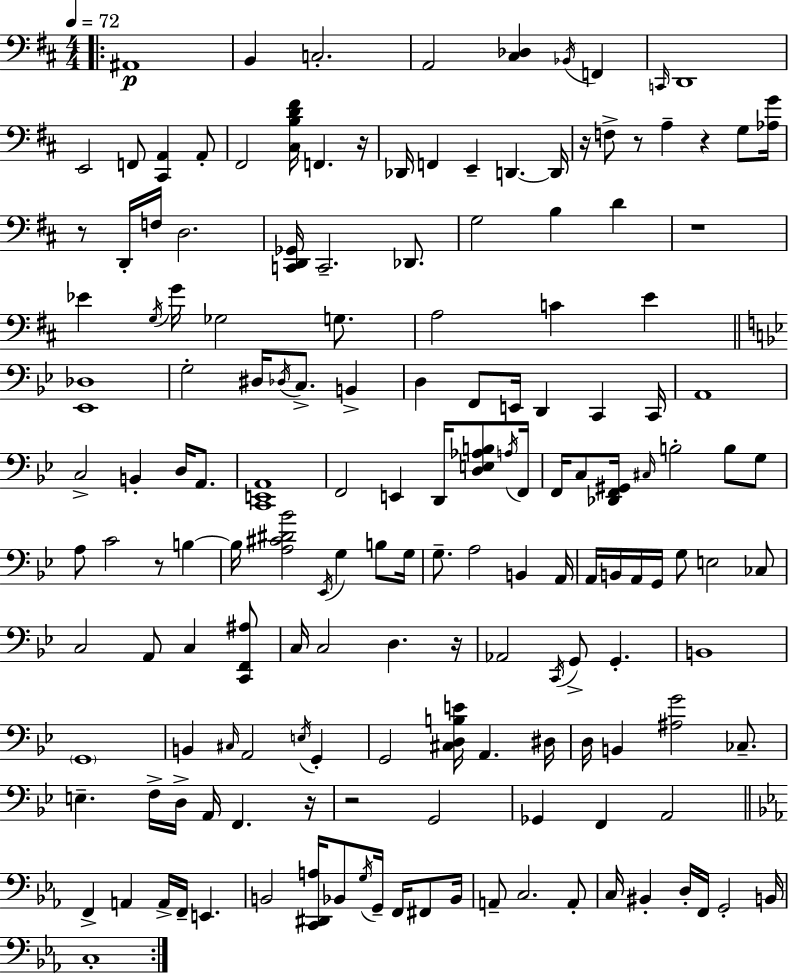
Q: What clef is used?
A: bass